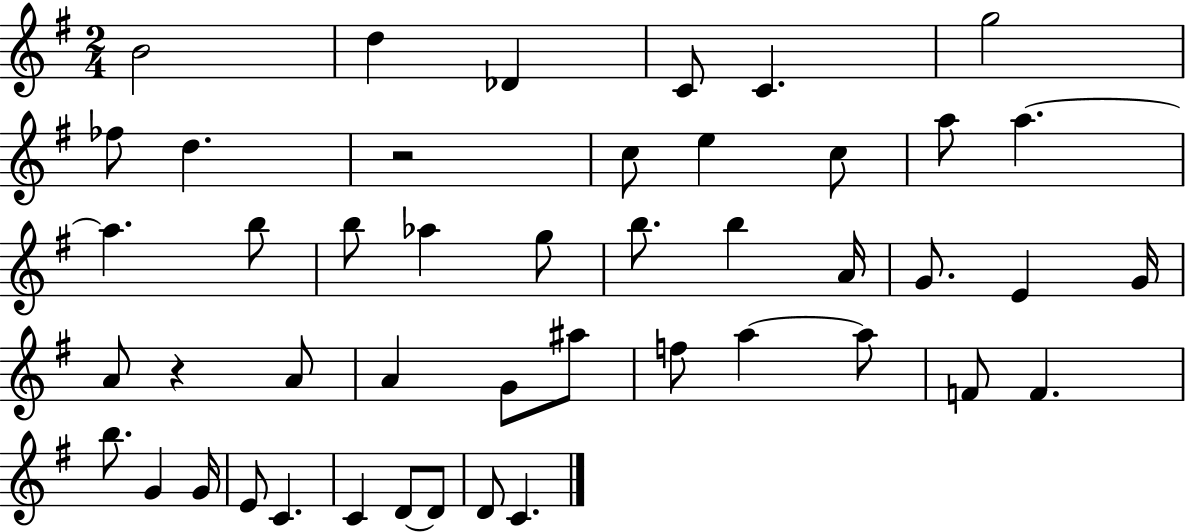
B4/h D5/q Db4/q C4/e C4/q. G5/h Fb5/e D5/q. R/h C5/e E5/q C5/e A5/e A5/q. A5/q. B5/e B5/e Ab5/q G5/e B5/e. B5/q A4/s G4/e. E4/q G4/s A4/e R/q A4/e A4/q G4/e A#5/e F5/e A5/q A5/e F4/e F4/q. B5/e. G4/q G4/s E4/e C4/q. C4/q D4/e D4/e D4/e C4/q.